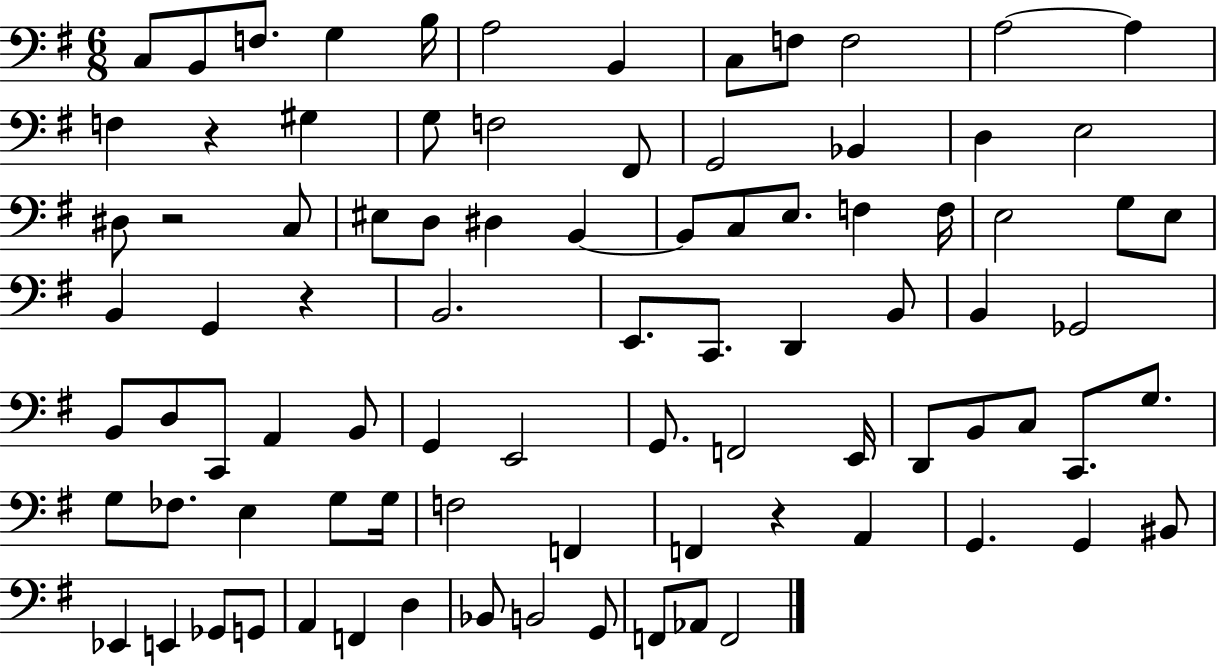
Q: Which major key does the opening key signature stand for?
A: G major